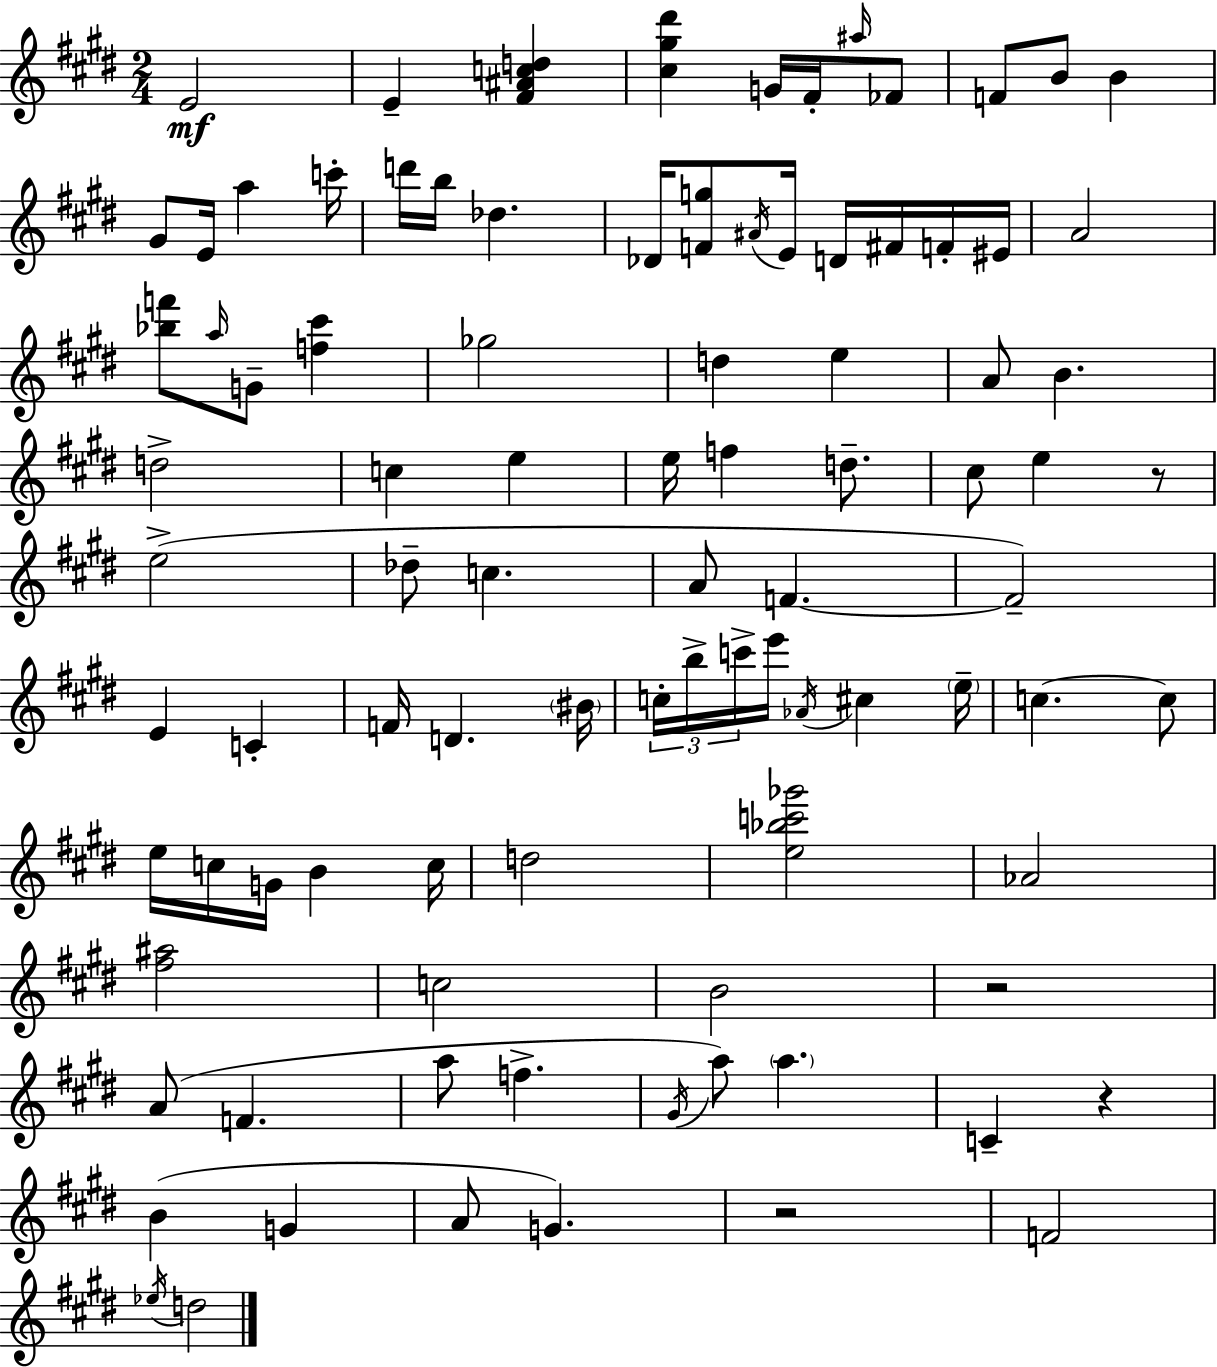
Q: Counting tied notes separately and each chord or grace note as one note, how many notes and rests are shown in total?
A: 94